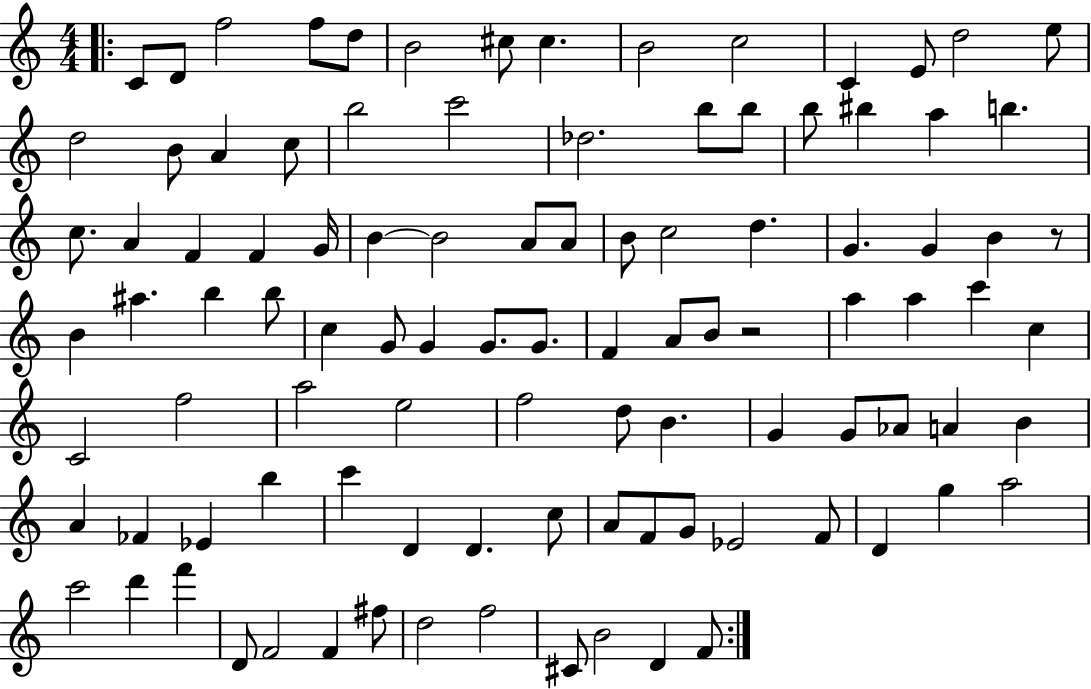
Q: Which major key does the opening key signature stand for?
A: C major